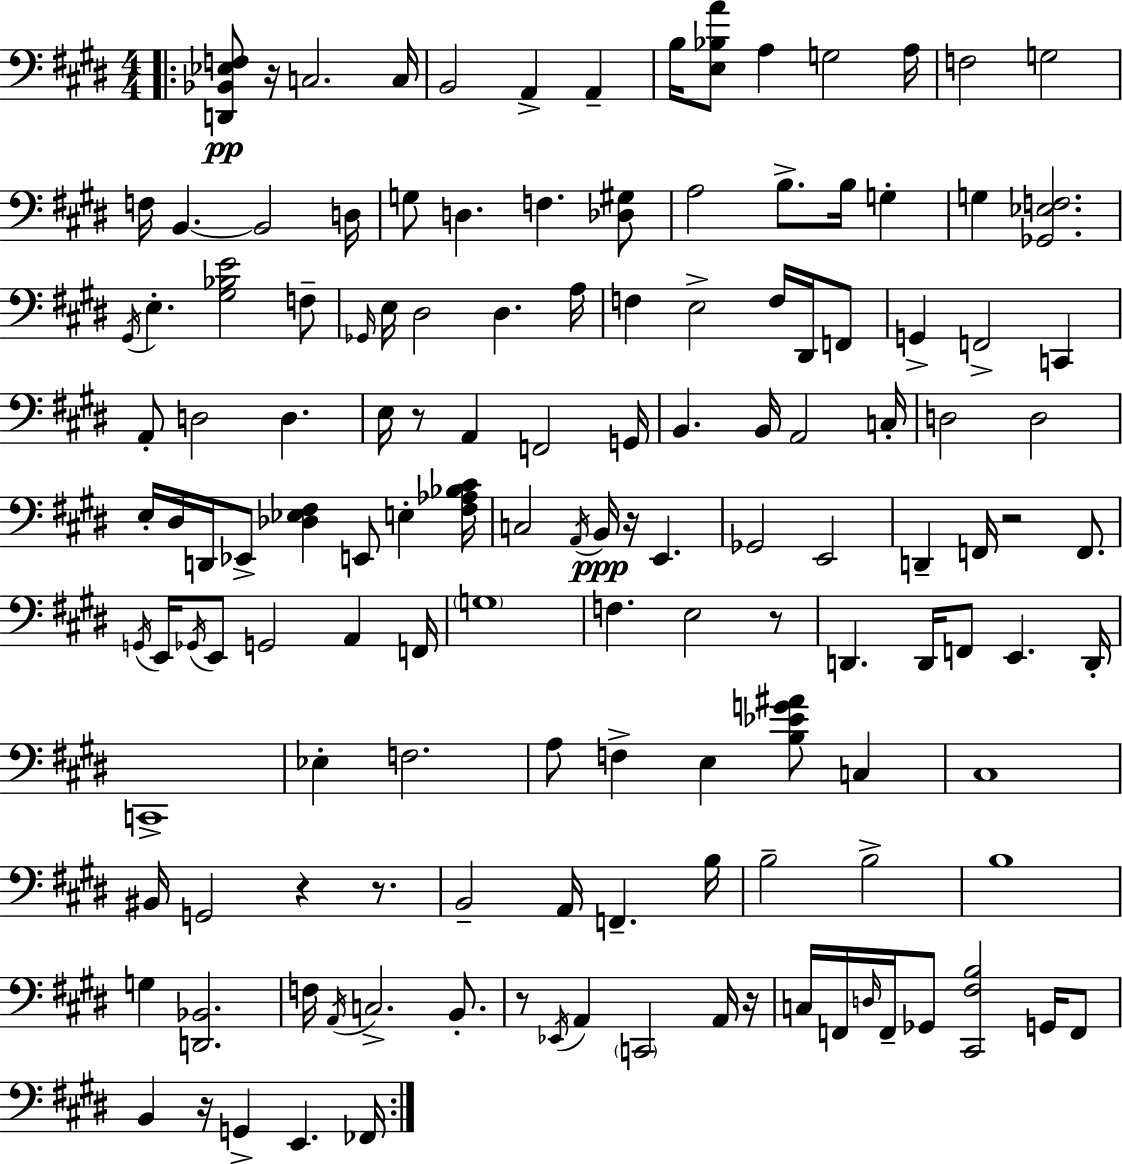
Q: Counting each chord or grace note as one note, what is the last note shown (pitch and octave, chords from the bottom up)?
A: Fb2